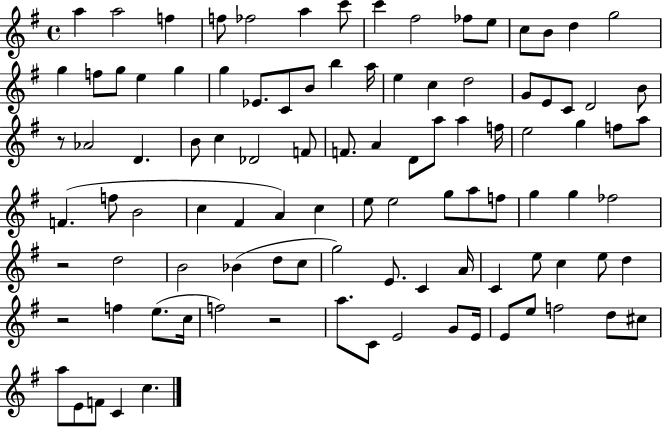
{
  \clef treble
  \time 4/4
  \defaultTimeSignature
  \key g \major
  a''4 a''2 f''4 | f''8 fes''2 a''4 c'''8 | c'''4 fis''2 fes''8 e''8 | c''8 b'8 d''4 g''2 | \break g''4 f''8 g''8 e''4 g''4 | g''4 ees'8. c'8 b'8 b''4 a''16 | e''4 c''4 d''2 | g'8 e'8 c'8 d'2 b'8 | \break r8 aes'2 d'4. | b'8 c''4 des'2 f'8 | f'8. a'4 d'8 a''8 a''4 f''16 | e''2 g''4 f''8 a''8 | \break f'4.( f''8 b'2 | c''4 fis'4 a'4) c''4 | e''8 e''2 g''8 a''8 f''8 | g''4 g''4 fes''2 | \break r2 d''2 | b'2 bes'4( d''8 c''8 | g''2) e'8. c'4 a'16 | c'4 e''8 c''4 e''8 d''4 | \break r2 f''4 e''8.( c''16 | f''2) r2 | a''8. c'8 e'2 g'8 e'16 | e'8 e''8 f''2 d''8 cis''8 | \break a''8 e'8 f'8 c'4 c''4. | \bar "|."
}